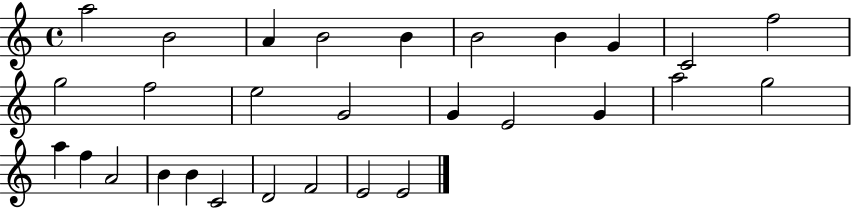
X:1
T:
M:C
L:1/8
K:C
a4 B4 | A2 B4 B2 | B4 B2 G2 | C4 f4 |
g4 f4 | e4 G4 | G2 E4 G2 | a4 g4 |
a2 f2 A4 | B2 B2 C4 | D4 F4 | E4 E4 |]